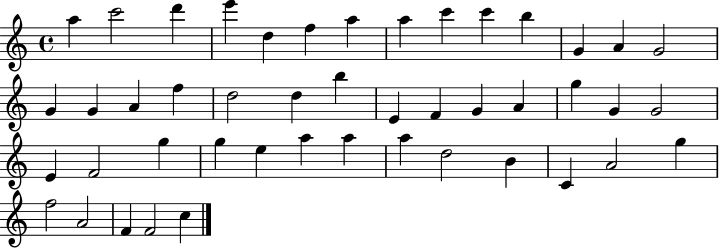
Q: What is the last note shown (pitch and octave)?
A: C5